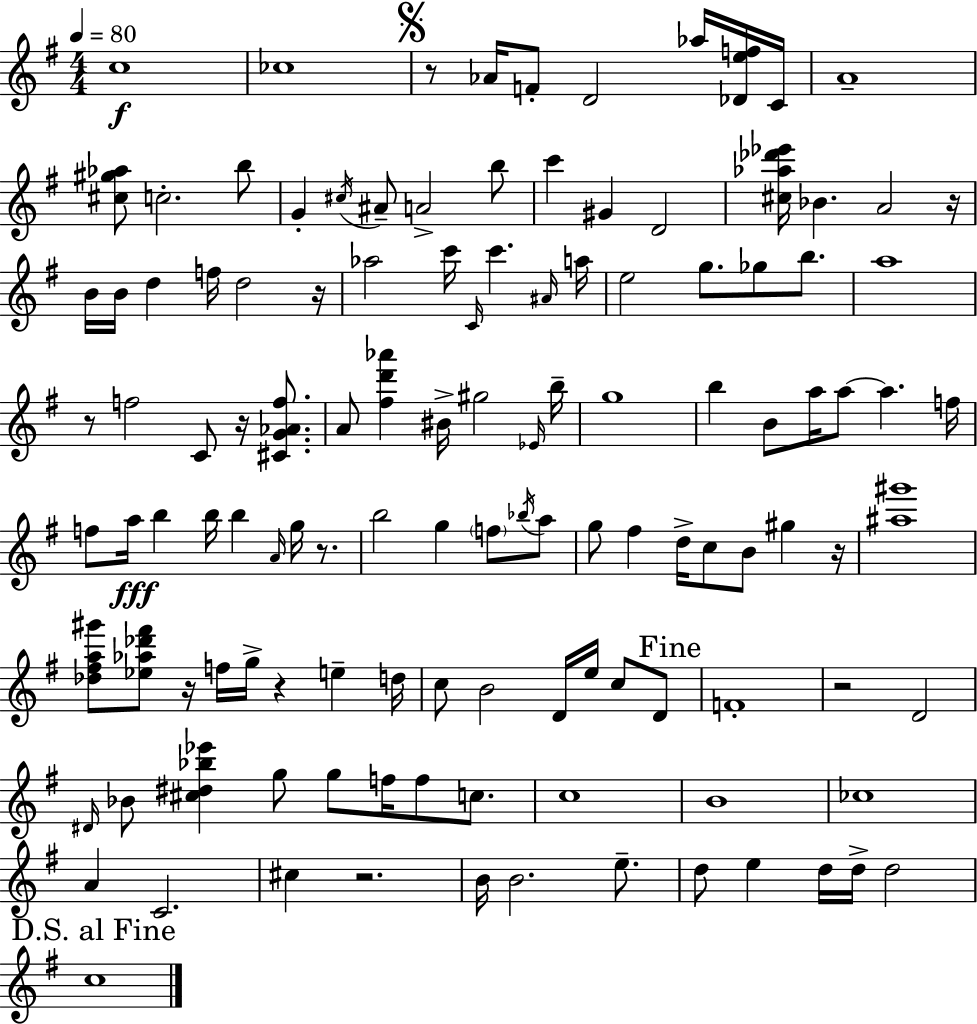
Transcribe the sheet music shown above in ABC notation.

X:1
T:
M:4/4
L:1/8
Q:1/4=80
K:Em
!f!c8 | _c8 !segno!| z _A/2 .=F D4 _a/2 [_De=f]/2 C/2 | !tenuto!A8 |
[^c^g_a] .=c6 b | .G2 {/^c/2} !tenuto!^A !accent!=A4 b | c'2 ^G2 D4 | [^c_a_d'_e']/2 _B3 =A4 z/2 |
B/2 B/2 d2 =f/2 d4 z/2 | _a4 c'/2 {C/2} c'3 {^A/2} =a/2 | e4 g3/2 _g b3/2 | a8 |
z =f4 C z/2 [^CG_A=f]3/2 | A [fd'_a']2 !accent!^B/2 ^g4 {_E/2} !tenuto!=b/2 | g8 | b2 B a/2 a- a3 =f/2 |
=f !fff!a/2 b2 b/2 b2 {A/2} g/2 z3/2 | b4 g2 =f {/_b/2} a | g f2 !accent!d/2 c B ^g2 z/2 | [^a^g']8 |
[_dfa^g'] [_e_a_d'f'] z/2 =f/2 !accent!=g/2 z2 !tenuto!=e2 =d/2 | c B4 D/2 e/2 c D "^Fine"| .=F8 | z4 D4 |
{^D/2} _B [^c^d_b_e']2 g g =f/2 =f =c3/2 | c8 | B8 | _c8 |
A2 C6 | ^c2 z6 | B/2 B6 !tenuto!e3/2 | d e2 d/2 !accent!d/2 d4 |
c8 "^D.S. al Fine"|]